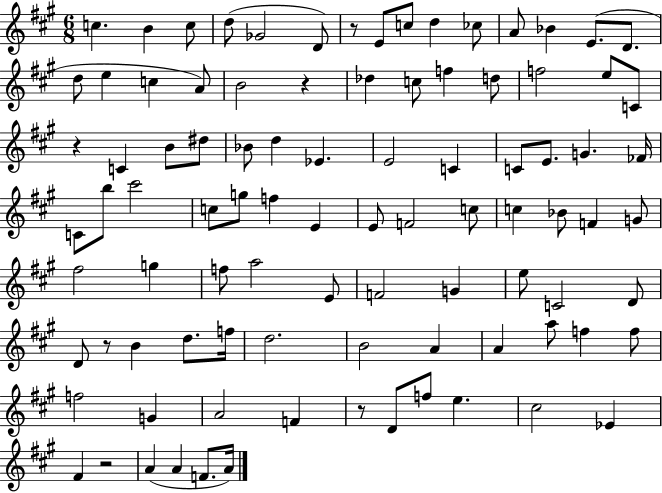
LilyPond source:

{
  \clef treble
  \numericTimeSignature
  \time 6/8
  \key a \major
  c''4. b'4 c''8 | d''8( ges'2 d'8) | r8 e'8 c''8 d''4 ces''8 | a'8 bes'4 e'8.( d'8. | \break d''8 e''4 c''4 a'8) | b'2 r4 | des''4 c''8 f''4 d''8 | f''2 e''8 c'8 | \break r4 c'4 b'8 dis''8 | bes'8 d''4 ees'4. | e'2 c'4 | c'8 e'8. g'4. fes'16 | \break c'8 b''8 cis'''2 | c''8 g''8 f''4 e'4 | e'8 f'2 c''8 | c''4 bes'8 f'4 g'8 | \break fis''2 g''4 | f''8 a''2 e'8 | f'2 g'4 | e''8 c'2 d'8 | \break d'8 r8 b'4 d''8. f''16 | d''2. | b'2 a'4 | a'4 a''8 f''4 f''8 | \break f''2 g'4 | a'2 f'4 | r8 d'8 f''8 e''4. | cis''2 ees'4 | \break fis'4 r2 | a'4( a'4 f'8. a'16) | \bar "|."
}